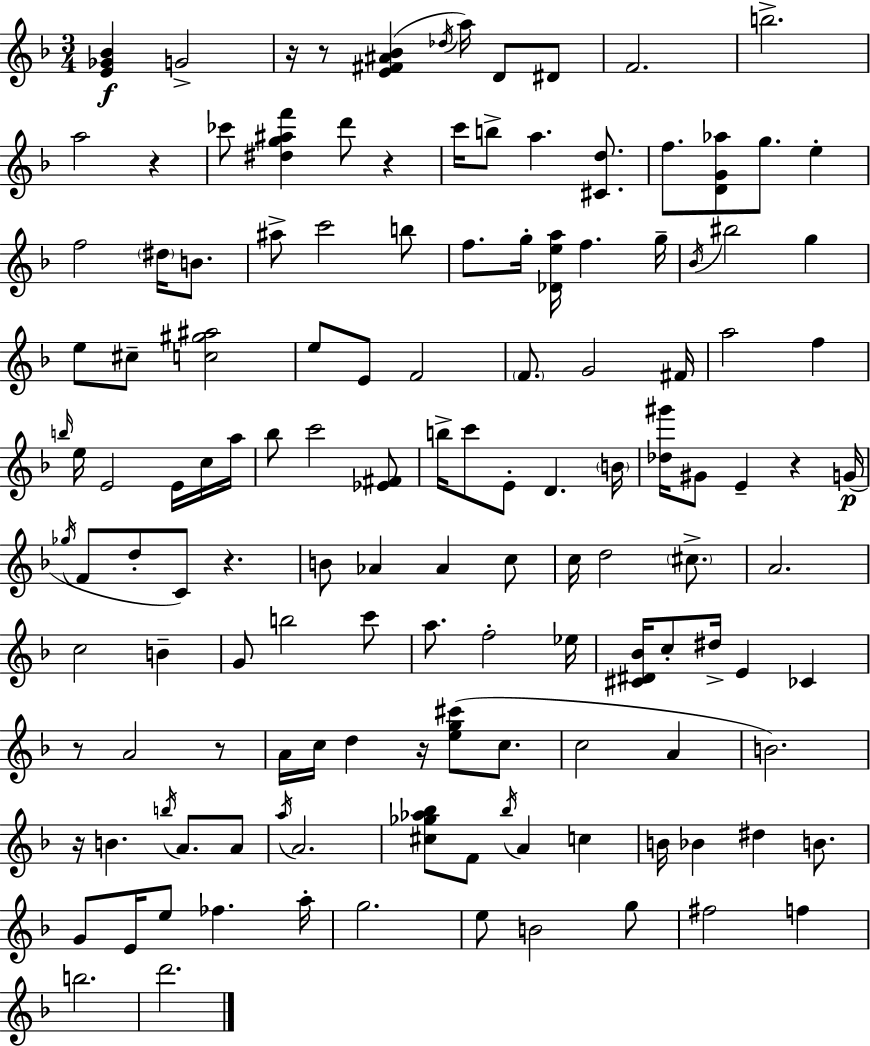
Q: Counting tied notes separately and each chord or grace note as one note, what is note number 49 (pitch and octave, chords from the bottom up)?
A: E4